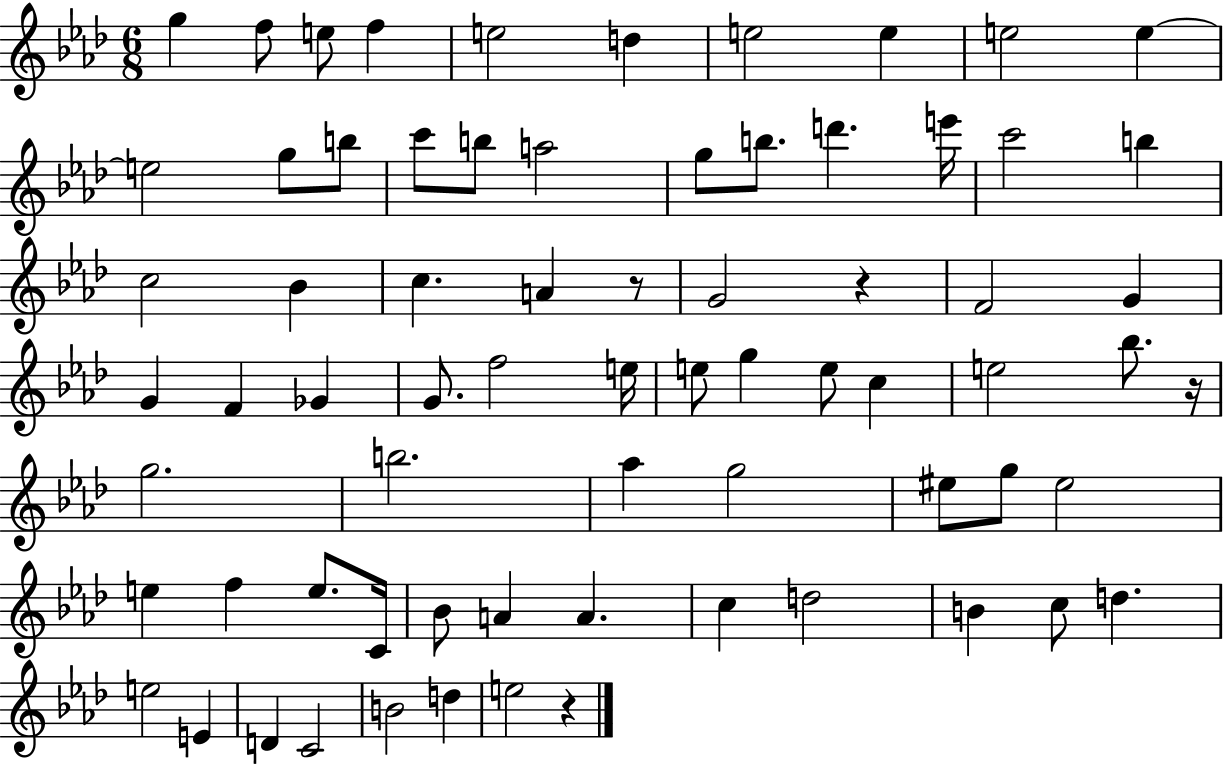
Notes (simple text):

G5/q F5/e E5/e F5/q E5/h D5/q E5/h E5/q E5/h E5/q E5/h G5/e B5/e C6/e B5/e A5/h G5/e B5/e. D6/q. E6/s C6/h B5/q C5/h Bb4/q C5/q. A4/q R/e G4/h R/q F4/h G4/q G4/q F4/q Gb4/q G4/e. F5/h E5/s E5/e G5/q E5/e C5/q E5/h Bb5/e. R/s G5/h. B5/h. Ab5/q G5/h E#5/e G5/e E#5/h E5/q F5/q E5/e. C4/s Bb4/e A4/q A4/q. C5/q D5/h B4/q C5/e D5/q. E5/h E4/q D4/q C4/h B4/h D5/q E5/h R/q